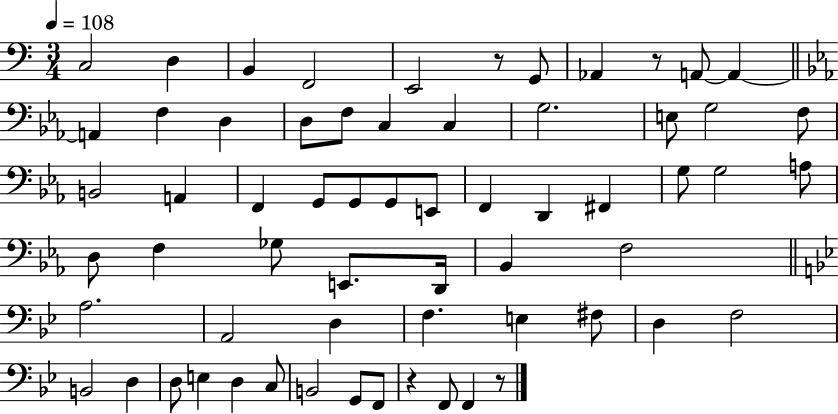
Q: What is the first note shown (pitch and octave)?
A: C3